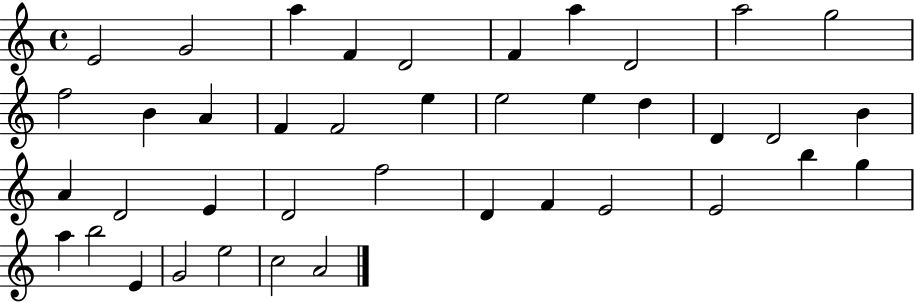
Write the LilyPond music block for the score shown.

{
  \clef treble
  \time 4/4
  \defaultTimeSignature
  \key c \major
  e'2 g'2 | a''4 f'4 d'2 | f'4 a''4 d'2 | a''2 g''2 | \break f''2 b'4 a'4 | f'4 f'2 e''4 | e''2 e''4 d''4 | d'4 d'2 b'4 | \break a'4 d'2 e'4 | d'2 f''2 | d'4 f'4 e'2 | e'2 b''4 g''4 | \break a''4 b''2 e'4 | g'2 e''2 | c''2 a'2 | \bar "|."
}